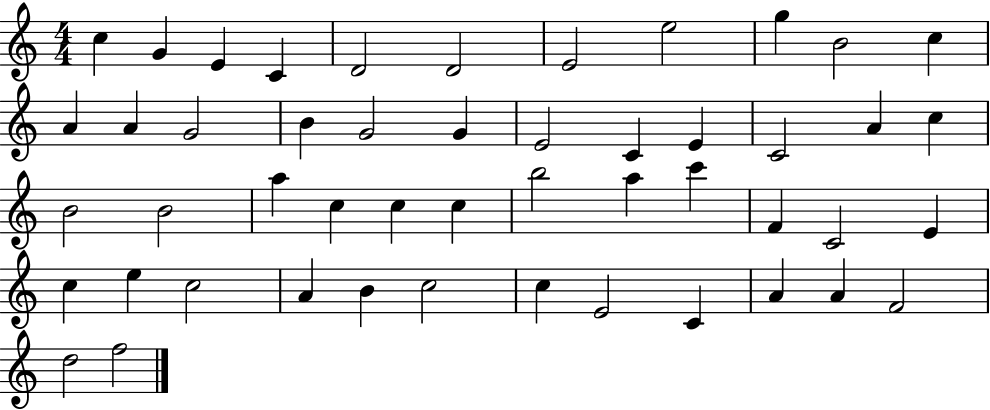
C5/q G4/q E4/q C4/q D4/h D4/h E4/h E5/h G5/q B4/h C5/q A4/q A4/q G4/h B4/q G4/h G4/q E4/h C4/q E4/q C4/h A4/q C5/q B4/h B4/h A5/q C5/q C5/q C5/q B5/h A5/q C6/q F4/q C4/h E4/q C5/q E5/q C5/h A4/q B4/q C5/h C5/q E4/h C4/q A4/q A4/q F4/h D5/h F5/h